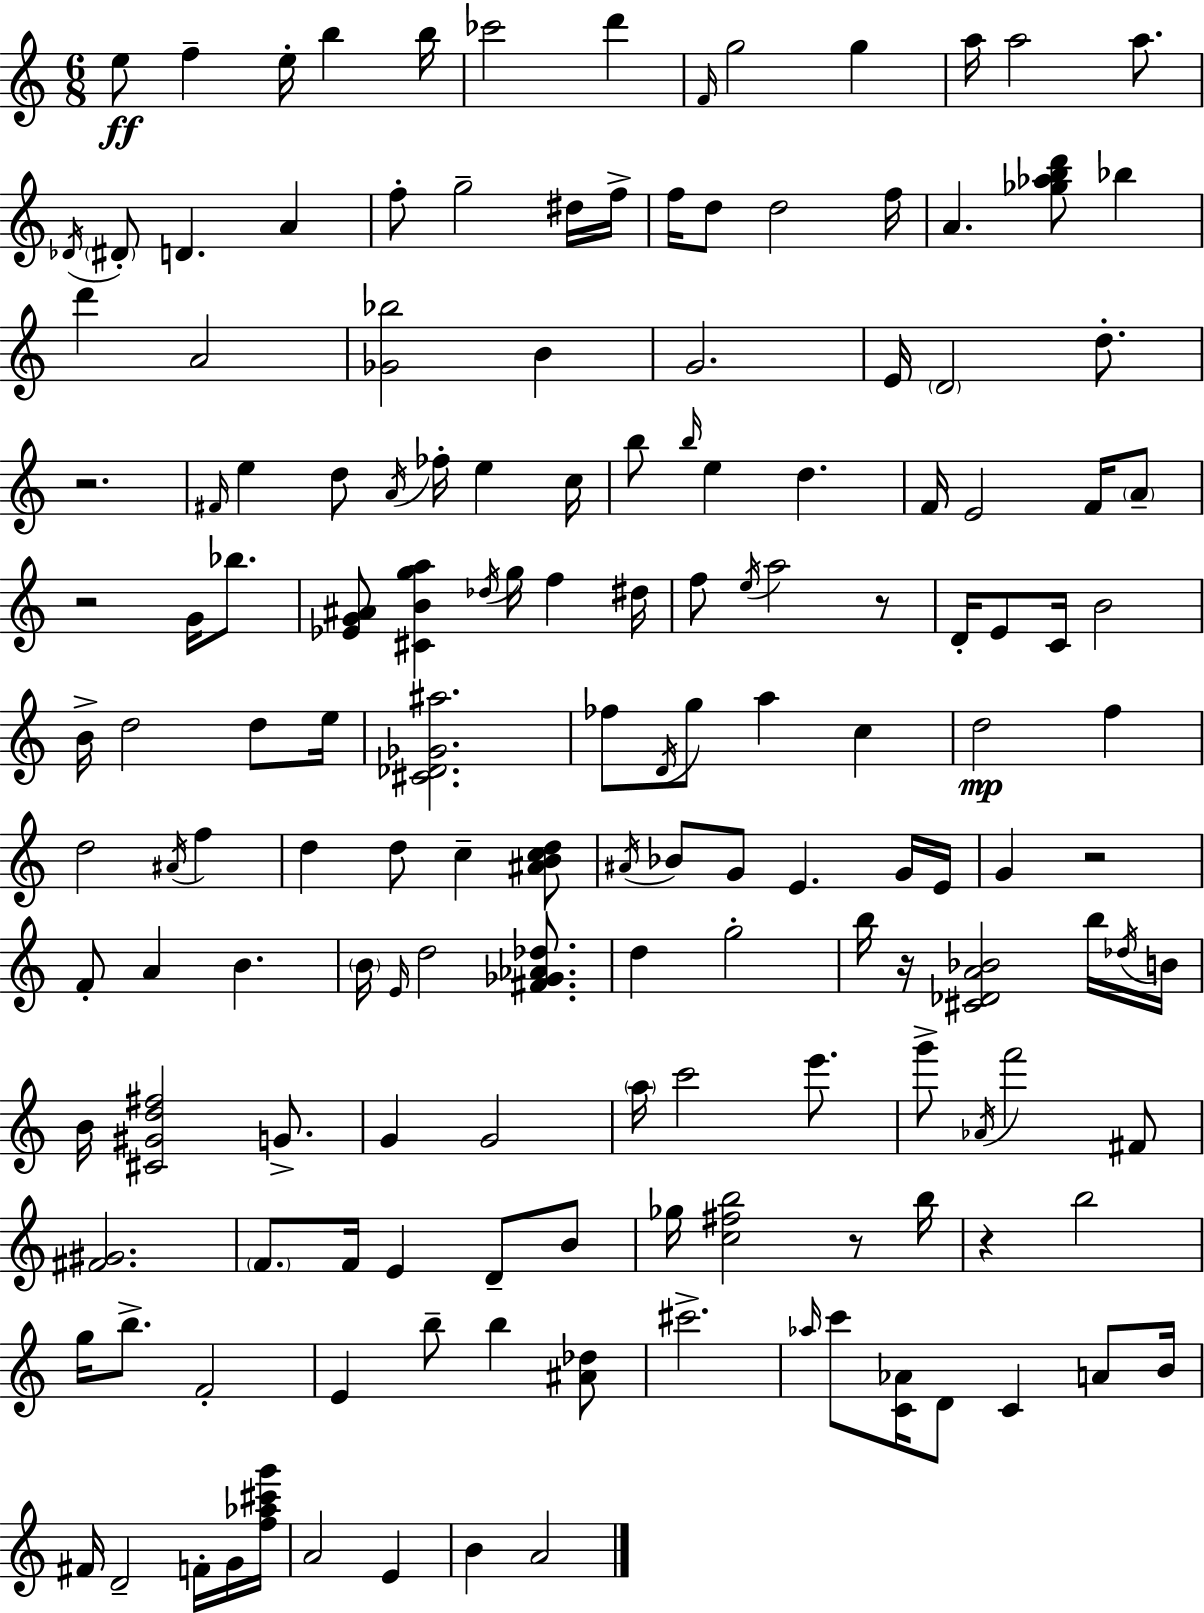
{
  \clef treble
  \numericTimeSignature
  \time 6/8
  \key a \minor
  e''8\ff f''4-- e''16-. b''4 b''16 | ces'''2 d'''4 | \grace { f'16 } g''2 g''4 | a''16 a''2 a''8. | \break \acciaccatura { des'16 } \parenthesize dis'8-. d'4. a'4 | f''8-. g''2-- dis''16 f''16-> | f''16 d''8 d''2 f''16 | a'4. <ges'' aes'' b'' d'''>8 bes''4 | \break d'''4 a'2 | <ges' bes''>2 b'4 | g'2. | e'16 \parenthesize d'2 d''8.-. | \break r2. | \grace { fis'16 } e''4 d''8 \acciaccatura { a'16 } fes''16-. e''4 c''16 | b''8 \grace { b''16 } e''4 d''4. | f'16 e'2 f'16 \parenthesize a'8-- | \break r2 g'16 bes''8. | <ees' g' ais'>8 <cis' b' g'' a''>4 \acciaccatura { des''16 } g''16 f''4 dis''16 | f''8 \acciaccatura { e''16 } a''2 r8 | d'16-. e'8 c'16 b'2 | \break b'16-> d''2 d''8 e''16 | <cis' des' ges' ais''>2. | fes''8 \acciaccatura { d'16 } g''8 a''4 c''4 | d''2\mp f''4 | \break d''2 \acciaccatura { ais'16 } f''4 | d''4 d''8 c''4-- <ais' b' c'' d''>8 | \acciaccatura { ais'16 } bes'8 g'8 e'4. g'16 e'16 | g'4 r2 | \break f'8-. a'4 b'4. | \parenthesize b'16 \grace { e'16 } d''2 <fis' ges' aes' des''>8. | d''4 g''2-. | b''16 r16 <cis' des' a' bes'>2 b''16 \acciaccatura { des''16 } b'16 | \break b'16 <cis' gis' d'' fis''>2 g'8.-> | g'4 g'2 | \parenthesize a''16 c'''2 e'''8. | g'''8-> \acciaccatura { aes'16 } f'''2 fis'8 | \break <fis' gis'>2. | \parenthesize f'8. f'16 e'4 d'8-- b'8 | ges''16 <c'' fis'' b''>2 r8 b''16 | r4 b''2 | \break g''16 b''8.-> f'2-. | e'4 b''8-- b''4 <ais' des''>8 | cis'''2.-> | \grace { aes''16 } c'''8 <c' aes'>16 d'8 c'4 a'8 b'16 | \break fis'16 d'2-- f'16-. g'16 <f'' aes'' cis''' g'''>16 | a'2 e'4 | b'4 a'2 | \bar "|."
}